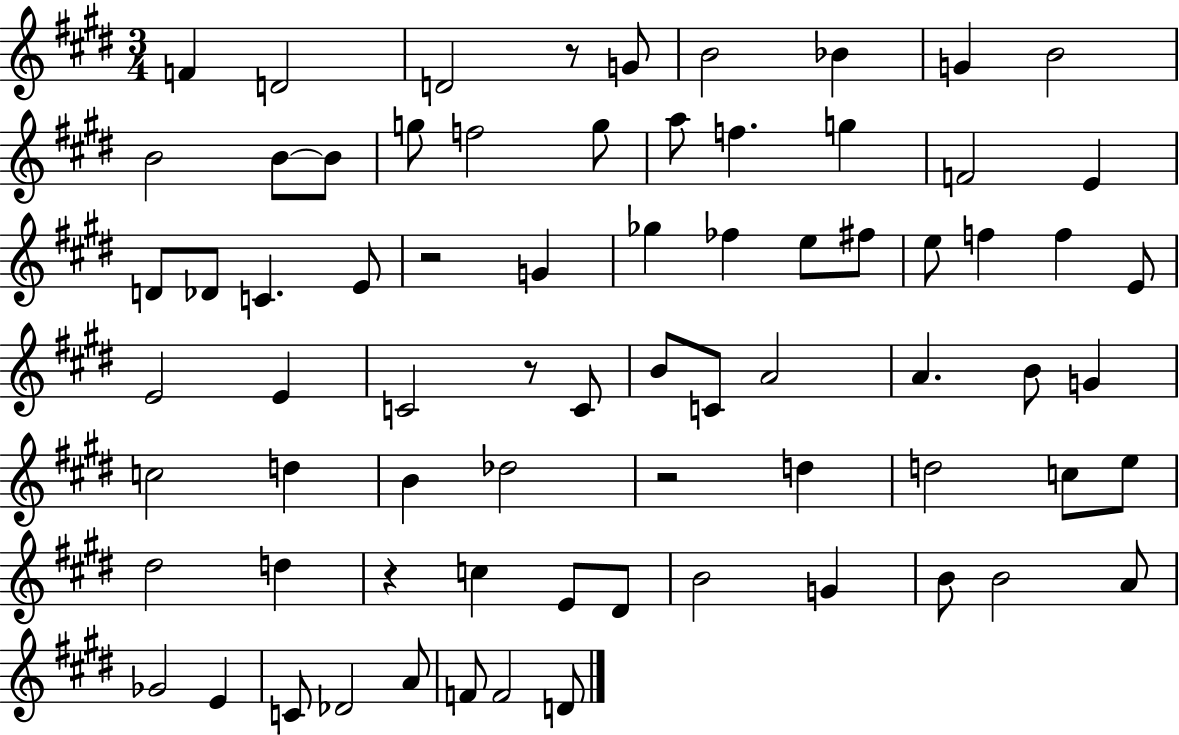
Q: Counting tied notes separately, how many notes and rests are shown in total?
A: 73